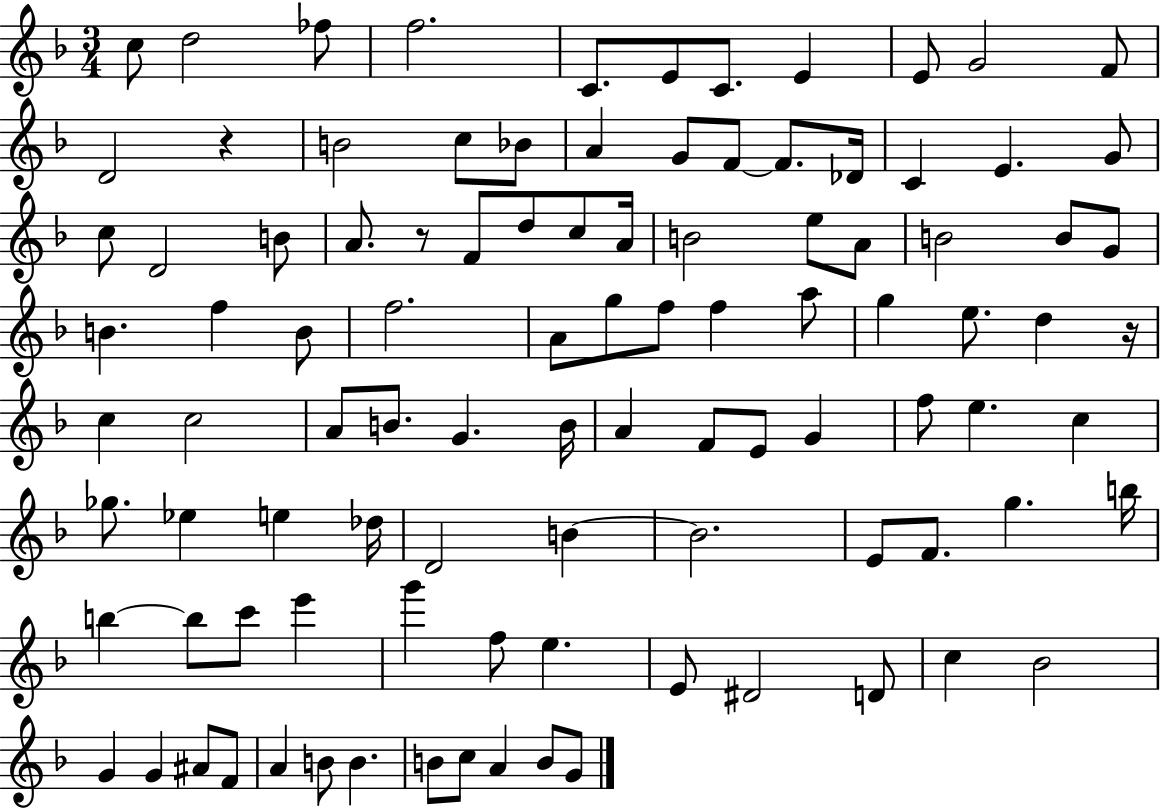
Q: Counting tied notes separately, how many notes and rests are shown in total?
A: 100